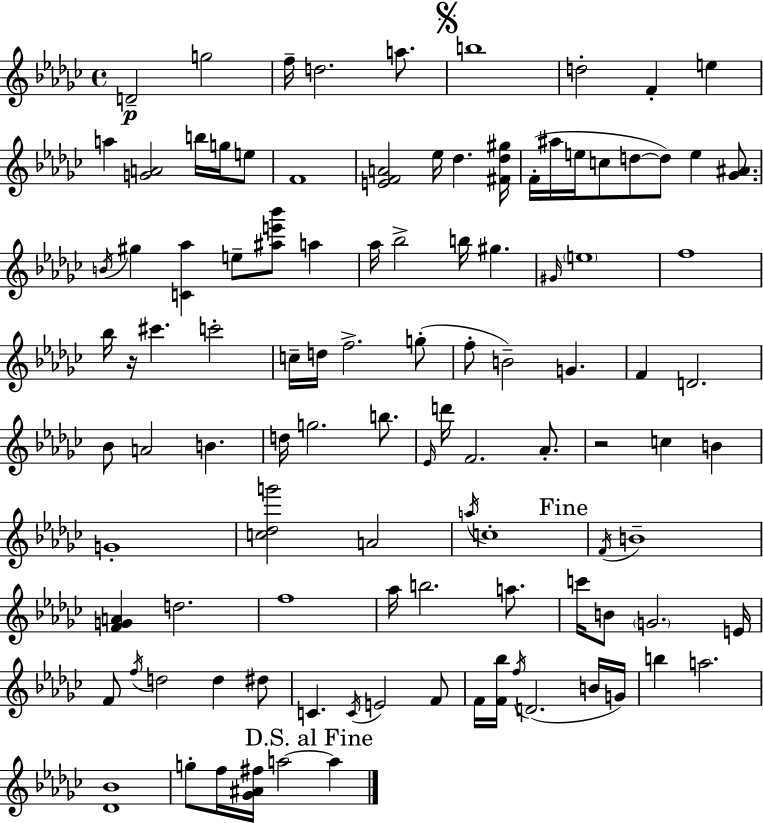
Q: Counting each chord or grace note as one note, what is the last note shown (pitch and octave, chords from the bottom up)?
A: A5